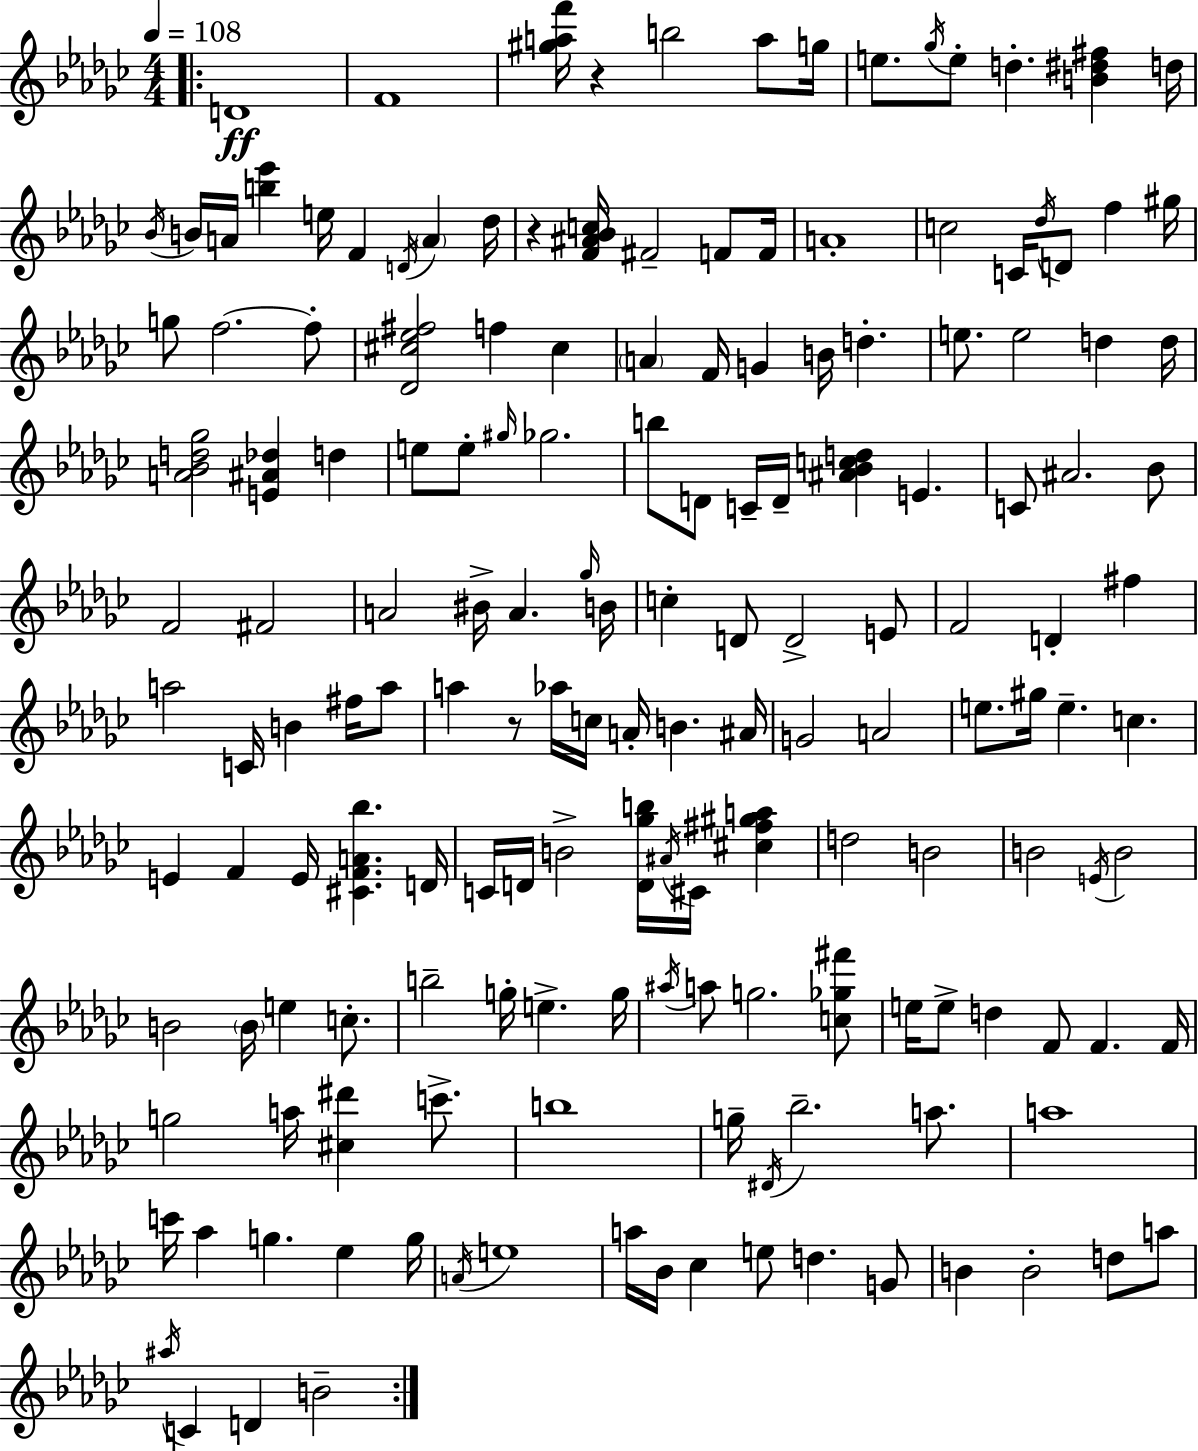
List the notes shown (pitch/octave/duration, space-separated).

D4/w F4/w [G#5,A5,F6]/s R/q B5/h A5/e G5/s E5/e. {Gb5/s} E5/e D5/q. [B4,D#5,F#5]/q D5/s {Bb4/s} B4/s A4/s [B5,Eb6]/q E5/s F4/q {D4/s} A4/q Db5/s R/q [F4,A#4,Bb4,C5]/s F#4/h F4/e F4/s A4/w C5/h C4/s {Db5/s} D4/e F5/q G#5/s G5/e F5/h. F5/e [Db4,C#5,Eb5,F#5]/h F5/q C#5/q A4/q F4/s G4/q B4/s D5/q. E5/e. E5/h D5/q D5/s [A4,Bb4,D5,Gb5]/h [E4,A#4,Db5]/q D5/q E5/e E5/e {G#5/s} Gb5/h. B5/e D4/e C4/s D4/s [A#4,Bb4,C5,D5]/q E4/q. C4/e A#4/h. Bb4/e F4/h F#4/h A4/h B#4/s A4/q. {Gb5/s} B4/s C5/q D4/e D4/h E4/e F4/h D4/q F#5/q A5/h C4/s B4/q F#5/s A5/e A5/q R/e Ab5/s C5/s A4/s B4/q. A#4/s G4/h A4/h E5/e. G#5/s E5/q. C5/q. E4/q F4/q E4/s [C#4,F4,A4,Bb5]/q. D4/s C4/s D4/s B4/h [D4,Gb5,B5]/s {A#4/s} C#4/s [C#5,F#5,G#5,A5]/q D5/h B4/h B4/h {E4/s} B4/h B4/h B4/s E5/q C5/e. B5/h G5/s E5/q. G5/s {A#5/s} A5/e G5/h. [C5,Gb5,F#6]/e E5/s E5/e D5/q F4/e F4/q. F4/s G5/h A5/s [C#5,D#6]/q C6/e. B5/w G5/s {D#4/s} Bb5/h. A5/e. A5/w C6/s Ab5/q G5/q. Eb5/q G5/s {A4/s} E5/w A5/s Bb4/s Cb5/q E5/e D5/q. G4/e B4/q B4/h D5/e A5/e {A#5/s} C4/q D4/q B4/h